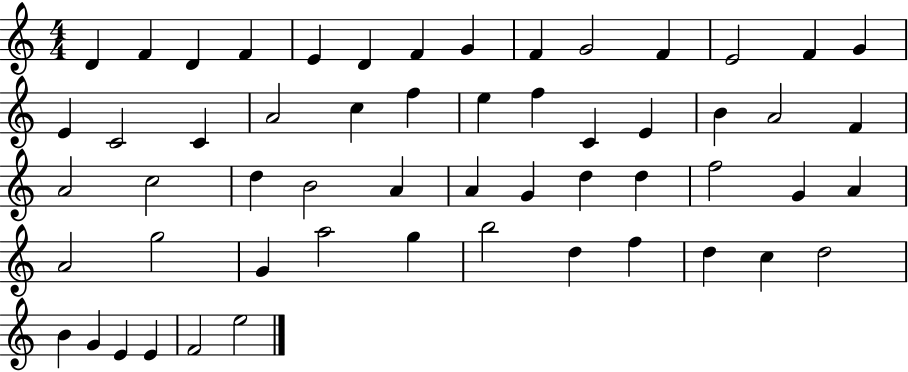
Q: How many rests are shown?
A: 0